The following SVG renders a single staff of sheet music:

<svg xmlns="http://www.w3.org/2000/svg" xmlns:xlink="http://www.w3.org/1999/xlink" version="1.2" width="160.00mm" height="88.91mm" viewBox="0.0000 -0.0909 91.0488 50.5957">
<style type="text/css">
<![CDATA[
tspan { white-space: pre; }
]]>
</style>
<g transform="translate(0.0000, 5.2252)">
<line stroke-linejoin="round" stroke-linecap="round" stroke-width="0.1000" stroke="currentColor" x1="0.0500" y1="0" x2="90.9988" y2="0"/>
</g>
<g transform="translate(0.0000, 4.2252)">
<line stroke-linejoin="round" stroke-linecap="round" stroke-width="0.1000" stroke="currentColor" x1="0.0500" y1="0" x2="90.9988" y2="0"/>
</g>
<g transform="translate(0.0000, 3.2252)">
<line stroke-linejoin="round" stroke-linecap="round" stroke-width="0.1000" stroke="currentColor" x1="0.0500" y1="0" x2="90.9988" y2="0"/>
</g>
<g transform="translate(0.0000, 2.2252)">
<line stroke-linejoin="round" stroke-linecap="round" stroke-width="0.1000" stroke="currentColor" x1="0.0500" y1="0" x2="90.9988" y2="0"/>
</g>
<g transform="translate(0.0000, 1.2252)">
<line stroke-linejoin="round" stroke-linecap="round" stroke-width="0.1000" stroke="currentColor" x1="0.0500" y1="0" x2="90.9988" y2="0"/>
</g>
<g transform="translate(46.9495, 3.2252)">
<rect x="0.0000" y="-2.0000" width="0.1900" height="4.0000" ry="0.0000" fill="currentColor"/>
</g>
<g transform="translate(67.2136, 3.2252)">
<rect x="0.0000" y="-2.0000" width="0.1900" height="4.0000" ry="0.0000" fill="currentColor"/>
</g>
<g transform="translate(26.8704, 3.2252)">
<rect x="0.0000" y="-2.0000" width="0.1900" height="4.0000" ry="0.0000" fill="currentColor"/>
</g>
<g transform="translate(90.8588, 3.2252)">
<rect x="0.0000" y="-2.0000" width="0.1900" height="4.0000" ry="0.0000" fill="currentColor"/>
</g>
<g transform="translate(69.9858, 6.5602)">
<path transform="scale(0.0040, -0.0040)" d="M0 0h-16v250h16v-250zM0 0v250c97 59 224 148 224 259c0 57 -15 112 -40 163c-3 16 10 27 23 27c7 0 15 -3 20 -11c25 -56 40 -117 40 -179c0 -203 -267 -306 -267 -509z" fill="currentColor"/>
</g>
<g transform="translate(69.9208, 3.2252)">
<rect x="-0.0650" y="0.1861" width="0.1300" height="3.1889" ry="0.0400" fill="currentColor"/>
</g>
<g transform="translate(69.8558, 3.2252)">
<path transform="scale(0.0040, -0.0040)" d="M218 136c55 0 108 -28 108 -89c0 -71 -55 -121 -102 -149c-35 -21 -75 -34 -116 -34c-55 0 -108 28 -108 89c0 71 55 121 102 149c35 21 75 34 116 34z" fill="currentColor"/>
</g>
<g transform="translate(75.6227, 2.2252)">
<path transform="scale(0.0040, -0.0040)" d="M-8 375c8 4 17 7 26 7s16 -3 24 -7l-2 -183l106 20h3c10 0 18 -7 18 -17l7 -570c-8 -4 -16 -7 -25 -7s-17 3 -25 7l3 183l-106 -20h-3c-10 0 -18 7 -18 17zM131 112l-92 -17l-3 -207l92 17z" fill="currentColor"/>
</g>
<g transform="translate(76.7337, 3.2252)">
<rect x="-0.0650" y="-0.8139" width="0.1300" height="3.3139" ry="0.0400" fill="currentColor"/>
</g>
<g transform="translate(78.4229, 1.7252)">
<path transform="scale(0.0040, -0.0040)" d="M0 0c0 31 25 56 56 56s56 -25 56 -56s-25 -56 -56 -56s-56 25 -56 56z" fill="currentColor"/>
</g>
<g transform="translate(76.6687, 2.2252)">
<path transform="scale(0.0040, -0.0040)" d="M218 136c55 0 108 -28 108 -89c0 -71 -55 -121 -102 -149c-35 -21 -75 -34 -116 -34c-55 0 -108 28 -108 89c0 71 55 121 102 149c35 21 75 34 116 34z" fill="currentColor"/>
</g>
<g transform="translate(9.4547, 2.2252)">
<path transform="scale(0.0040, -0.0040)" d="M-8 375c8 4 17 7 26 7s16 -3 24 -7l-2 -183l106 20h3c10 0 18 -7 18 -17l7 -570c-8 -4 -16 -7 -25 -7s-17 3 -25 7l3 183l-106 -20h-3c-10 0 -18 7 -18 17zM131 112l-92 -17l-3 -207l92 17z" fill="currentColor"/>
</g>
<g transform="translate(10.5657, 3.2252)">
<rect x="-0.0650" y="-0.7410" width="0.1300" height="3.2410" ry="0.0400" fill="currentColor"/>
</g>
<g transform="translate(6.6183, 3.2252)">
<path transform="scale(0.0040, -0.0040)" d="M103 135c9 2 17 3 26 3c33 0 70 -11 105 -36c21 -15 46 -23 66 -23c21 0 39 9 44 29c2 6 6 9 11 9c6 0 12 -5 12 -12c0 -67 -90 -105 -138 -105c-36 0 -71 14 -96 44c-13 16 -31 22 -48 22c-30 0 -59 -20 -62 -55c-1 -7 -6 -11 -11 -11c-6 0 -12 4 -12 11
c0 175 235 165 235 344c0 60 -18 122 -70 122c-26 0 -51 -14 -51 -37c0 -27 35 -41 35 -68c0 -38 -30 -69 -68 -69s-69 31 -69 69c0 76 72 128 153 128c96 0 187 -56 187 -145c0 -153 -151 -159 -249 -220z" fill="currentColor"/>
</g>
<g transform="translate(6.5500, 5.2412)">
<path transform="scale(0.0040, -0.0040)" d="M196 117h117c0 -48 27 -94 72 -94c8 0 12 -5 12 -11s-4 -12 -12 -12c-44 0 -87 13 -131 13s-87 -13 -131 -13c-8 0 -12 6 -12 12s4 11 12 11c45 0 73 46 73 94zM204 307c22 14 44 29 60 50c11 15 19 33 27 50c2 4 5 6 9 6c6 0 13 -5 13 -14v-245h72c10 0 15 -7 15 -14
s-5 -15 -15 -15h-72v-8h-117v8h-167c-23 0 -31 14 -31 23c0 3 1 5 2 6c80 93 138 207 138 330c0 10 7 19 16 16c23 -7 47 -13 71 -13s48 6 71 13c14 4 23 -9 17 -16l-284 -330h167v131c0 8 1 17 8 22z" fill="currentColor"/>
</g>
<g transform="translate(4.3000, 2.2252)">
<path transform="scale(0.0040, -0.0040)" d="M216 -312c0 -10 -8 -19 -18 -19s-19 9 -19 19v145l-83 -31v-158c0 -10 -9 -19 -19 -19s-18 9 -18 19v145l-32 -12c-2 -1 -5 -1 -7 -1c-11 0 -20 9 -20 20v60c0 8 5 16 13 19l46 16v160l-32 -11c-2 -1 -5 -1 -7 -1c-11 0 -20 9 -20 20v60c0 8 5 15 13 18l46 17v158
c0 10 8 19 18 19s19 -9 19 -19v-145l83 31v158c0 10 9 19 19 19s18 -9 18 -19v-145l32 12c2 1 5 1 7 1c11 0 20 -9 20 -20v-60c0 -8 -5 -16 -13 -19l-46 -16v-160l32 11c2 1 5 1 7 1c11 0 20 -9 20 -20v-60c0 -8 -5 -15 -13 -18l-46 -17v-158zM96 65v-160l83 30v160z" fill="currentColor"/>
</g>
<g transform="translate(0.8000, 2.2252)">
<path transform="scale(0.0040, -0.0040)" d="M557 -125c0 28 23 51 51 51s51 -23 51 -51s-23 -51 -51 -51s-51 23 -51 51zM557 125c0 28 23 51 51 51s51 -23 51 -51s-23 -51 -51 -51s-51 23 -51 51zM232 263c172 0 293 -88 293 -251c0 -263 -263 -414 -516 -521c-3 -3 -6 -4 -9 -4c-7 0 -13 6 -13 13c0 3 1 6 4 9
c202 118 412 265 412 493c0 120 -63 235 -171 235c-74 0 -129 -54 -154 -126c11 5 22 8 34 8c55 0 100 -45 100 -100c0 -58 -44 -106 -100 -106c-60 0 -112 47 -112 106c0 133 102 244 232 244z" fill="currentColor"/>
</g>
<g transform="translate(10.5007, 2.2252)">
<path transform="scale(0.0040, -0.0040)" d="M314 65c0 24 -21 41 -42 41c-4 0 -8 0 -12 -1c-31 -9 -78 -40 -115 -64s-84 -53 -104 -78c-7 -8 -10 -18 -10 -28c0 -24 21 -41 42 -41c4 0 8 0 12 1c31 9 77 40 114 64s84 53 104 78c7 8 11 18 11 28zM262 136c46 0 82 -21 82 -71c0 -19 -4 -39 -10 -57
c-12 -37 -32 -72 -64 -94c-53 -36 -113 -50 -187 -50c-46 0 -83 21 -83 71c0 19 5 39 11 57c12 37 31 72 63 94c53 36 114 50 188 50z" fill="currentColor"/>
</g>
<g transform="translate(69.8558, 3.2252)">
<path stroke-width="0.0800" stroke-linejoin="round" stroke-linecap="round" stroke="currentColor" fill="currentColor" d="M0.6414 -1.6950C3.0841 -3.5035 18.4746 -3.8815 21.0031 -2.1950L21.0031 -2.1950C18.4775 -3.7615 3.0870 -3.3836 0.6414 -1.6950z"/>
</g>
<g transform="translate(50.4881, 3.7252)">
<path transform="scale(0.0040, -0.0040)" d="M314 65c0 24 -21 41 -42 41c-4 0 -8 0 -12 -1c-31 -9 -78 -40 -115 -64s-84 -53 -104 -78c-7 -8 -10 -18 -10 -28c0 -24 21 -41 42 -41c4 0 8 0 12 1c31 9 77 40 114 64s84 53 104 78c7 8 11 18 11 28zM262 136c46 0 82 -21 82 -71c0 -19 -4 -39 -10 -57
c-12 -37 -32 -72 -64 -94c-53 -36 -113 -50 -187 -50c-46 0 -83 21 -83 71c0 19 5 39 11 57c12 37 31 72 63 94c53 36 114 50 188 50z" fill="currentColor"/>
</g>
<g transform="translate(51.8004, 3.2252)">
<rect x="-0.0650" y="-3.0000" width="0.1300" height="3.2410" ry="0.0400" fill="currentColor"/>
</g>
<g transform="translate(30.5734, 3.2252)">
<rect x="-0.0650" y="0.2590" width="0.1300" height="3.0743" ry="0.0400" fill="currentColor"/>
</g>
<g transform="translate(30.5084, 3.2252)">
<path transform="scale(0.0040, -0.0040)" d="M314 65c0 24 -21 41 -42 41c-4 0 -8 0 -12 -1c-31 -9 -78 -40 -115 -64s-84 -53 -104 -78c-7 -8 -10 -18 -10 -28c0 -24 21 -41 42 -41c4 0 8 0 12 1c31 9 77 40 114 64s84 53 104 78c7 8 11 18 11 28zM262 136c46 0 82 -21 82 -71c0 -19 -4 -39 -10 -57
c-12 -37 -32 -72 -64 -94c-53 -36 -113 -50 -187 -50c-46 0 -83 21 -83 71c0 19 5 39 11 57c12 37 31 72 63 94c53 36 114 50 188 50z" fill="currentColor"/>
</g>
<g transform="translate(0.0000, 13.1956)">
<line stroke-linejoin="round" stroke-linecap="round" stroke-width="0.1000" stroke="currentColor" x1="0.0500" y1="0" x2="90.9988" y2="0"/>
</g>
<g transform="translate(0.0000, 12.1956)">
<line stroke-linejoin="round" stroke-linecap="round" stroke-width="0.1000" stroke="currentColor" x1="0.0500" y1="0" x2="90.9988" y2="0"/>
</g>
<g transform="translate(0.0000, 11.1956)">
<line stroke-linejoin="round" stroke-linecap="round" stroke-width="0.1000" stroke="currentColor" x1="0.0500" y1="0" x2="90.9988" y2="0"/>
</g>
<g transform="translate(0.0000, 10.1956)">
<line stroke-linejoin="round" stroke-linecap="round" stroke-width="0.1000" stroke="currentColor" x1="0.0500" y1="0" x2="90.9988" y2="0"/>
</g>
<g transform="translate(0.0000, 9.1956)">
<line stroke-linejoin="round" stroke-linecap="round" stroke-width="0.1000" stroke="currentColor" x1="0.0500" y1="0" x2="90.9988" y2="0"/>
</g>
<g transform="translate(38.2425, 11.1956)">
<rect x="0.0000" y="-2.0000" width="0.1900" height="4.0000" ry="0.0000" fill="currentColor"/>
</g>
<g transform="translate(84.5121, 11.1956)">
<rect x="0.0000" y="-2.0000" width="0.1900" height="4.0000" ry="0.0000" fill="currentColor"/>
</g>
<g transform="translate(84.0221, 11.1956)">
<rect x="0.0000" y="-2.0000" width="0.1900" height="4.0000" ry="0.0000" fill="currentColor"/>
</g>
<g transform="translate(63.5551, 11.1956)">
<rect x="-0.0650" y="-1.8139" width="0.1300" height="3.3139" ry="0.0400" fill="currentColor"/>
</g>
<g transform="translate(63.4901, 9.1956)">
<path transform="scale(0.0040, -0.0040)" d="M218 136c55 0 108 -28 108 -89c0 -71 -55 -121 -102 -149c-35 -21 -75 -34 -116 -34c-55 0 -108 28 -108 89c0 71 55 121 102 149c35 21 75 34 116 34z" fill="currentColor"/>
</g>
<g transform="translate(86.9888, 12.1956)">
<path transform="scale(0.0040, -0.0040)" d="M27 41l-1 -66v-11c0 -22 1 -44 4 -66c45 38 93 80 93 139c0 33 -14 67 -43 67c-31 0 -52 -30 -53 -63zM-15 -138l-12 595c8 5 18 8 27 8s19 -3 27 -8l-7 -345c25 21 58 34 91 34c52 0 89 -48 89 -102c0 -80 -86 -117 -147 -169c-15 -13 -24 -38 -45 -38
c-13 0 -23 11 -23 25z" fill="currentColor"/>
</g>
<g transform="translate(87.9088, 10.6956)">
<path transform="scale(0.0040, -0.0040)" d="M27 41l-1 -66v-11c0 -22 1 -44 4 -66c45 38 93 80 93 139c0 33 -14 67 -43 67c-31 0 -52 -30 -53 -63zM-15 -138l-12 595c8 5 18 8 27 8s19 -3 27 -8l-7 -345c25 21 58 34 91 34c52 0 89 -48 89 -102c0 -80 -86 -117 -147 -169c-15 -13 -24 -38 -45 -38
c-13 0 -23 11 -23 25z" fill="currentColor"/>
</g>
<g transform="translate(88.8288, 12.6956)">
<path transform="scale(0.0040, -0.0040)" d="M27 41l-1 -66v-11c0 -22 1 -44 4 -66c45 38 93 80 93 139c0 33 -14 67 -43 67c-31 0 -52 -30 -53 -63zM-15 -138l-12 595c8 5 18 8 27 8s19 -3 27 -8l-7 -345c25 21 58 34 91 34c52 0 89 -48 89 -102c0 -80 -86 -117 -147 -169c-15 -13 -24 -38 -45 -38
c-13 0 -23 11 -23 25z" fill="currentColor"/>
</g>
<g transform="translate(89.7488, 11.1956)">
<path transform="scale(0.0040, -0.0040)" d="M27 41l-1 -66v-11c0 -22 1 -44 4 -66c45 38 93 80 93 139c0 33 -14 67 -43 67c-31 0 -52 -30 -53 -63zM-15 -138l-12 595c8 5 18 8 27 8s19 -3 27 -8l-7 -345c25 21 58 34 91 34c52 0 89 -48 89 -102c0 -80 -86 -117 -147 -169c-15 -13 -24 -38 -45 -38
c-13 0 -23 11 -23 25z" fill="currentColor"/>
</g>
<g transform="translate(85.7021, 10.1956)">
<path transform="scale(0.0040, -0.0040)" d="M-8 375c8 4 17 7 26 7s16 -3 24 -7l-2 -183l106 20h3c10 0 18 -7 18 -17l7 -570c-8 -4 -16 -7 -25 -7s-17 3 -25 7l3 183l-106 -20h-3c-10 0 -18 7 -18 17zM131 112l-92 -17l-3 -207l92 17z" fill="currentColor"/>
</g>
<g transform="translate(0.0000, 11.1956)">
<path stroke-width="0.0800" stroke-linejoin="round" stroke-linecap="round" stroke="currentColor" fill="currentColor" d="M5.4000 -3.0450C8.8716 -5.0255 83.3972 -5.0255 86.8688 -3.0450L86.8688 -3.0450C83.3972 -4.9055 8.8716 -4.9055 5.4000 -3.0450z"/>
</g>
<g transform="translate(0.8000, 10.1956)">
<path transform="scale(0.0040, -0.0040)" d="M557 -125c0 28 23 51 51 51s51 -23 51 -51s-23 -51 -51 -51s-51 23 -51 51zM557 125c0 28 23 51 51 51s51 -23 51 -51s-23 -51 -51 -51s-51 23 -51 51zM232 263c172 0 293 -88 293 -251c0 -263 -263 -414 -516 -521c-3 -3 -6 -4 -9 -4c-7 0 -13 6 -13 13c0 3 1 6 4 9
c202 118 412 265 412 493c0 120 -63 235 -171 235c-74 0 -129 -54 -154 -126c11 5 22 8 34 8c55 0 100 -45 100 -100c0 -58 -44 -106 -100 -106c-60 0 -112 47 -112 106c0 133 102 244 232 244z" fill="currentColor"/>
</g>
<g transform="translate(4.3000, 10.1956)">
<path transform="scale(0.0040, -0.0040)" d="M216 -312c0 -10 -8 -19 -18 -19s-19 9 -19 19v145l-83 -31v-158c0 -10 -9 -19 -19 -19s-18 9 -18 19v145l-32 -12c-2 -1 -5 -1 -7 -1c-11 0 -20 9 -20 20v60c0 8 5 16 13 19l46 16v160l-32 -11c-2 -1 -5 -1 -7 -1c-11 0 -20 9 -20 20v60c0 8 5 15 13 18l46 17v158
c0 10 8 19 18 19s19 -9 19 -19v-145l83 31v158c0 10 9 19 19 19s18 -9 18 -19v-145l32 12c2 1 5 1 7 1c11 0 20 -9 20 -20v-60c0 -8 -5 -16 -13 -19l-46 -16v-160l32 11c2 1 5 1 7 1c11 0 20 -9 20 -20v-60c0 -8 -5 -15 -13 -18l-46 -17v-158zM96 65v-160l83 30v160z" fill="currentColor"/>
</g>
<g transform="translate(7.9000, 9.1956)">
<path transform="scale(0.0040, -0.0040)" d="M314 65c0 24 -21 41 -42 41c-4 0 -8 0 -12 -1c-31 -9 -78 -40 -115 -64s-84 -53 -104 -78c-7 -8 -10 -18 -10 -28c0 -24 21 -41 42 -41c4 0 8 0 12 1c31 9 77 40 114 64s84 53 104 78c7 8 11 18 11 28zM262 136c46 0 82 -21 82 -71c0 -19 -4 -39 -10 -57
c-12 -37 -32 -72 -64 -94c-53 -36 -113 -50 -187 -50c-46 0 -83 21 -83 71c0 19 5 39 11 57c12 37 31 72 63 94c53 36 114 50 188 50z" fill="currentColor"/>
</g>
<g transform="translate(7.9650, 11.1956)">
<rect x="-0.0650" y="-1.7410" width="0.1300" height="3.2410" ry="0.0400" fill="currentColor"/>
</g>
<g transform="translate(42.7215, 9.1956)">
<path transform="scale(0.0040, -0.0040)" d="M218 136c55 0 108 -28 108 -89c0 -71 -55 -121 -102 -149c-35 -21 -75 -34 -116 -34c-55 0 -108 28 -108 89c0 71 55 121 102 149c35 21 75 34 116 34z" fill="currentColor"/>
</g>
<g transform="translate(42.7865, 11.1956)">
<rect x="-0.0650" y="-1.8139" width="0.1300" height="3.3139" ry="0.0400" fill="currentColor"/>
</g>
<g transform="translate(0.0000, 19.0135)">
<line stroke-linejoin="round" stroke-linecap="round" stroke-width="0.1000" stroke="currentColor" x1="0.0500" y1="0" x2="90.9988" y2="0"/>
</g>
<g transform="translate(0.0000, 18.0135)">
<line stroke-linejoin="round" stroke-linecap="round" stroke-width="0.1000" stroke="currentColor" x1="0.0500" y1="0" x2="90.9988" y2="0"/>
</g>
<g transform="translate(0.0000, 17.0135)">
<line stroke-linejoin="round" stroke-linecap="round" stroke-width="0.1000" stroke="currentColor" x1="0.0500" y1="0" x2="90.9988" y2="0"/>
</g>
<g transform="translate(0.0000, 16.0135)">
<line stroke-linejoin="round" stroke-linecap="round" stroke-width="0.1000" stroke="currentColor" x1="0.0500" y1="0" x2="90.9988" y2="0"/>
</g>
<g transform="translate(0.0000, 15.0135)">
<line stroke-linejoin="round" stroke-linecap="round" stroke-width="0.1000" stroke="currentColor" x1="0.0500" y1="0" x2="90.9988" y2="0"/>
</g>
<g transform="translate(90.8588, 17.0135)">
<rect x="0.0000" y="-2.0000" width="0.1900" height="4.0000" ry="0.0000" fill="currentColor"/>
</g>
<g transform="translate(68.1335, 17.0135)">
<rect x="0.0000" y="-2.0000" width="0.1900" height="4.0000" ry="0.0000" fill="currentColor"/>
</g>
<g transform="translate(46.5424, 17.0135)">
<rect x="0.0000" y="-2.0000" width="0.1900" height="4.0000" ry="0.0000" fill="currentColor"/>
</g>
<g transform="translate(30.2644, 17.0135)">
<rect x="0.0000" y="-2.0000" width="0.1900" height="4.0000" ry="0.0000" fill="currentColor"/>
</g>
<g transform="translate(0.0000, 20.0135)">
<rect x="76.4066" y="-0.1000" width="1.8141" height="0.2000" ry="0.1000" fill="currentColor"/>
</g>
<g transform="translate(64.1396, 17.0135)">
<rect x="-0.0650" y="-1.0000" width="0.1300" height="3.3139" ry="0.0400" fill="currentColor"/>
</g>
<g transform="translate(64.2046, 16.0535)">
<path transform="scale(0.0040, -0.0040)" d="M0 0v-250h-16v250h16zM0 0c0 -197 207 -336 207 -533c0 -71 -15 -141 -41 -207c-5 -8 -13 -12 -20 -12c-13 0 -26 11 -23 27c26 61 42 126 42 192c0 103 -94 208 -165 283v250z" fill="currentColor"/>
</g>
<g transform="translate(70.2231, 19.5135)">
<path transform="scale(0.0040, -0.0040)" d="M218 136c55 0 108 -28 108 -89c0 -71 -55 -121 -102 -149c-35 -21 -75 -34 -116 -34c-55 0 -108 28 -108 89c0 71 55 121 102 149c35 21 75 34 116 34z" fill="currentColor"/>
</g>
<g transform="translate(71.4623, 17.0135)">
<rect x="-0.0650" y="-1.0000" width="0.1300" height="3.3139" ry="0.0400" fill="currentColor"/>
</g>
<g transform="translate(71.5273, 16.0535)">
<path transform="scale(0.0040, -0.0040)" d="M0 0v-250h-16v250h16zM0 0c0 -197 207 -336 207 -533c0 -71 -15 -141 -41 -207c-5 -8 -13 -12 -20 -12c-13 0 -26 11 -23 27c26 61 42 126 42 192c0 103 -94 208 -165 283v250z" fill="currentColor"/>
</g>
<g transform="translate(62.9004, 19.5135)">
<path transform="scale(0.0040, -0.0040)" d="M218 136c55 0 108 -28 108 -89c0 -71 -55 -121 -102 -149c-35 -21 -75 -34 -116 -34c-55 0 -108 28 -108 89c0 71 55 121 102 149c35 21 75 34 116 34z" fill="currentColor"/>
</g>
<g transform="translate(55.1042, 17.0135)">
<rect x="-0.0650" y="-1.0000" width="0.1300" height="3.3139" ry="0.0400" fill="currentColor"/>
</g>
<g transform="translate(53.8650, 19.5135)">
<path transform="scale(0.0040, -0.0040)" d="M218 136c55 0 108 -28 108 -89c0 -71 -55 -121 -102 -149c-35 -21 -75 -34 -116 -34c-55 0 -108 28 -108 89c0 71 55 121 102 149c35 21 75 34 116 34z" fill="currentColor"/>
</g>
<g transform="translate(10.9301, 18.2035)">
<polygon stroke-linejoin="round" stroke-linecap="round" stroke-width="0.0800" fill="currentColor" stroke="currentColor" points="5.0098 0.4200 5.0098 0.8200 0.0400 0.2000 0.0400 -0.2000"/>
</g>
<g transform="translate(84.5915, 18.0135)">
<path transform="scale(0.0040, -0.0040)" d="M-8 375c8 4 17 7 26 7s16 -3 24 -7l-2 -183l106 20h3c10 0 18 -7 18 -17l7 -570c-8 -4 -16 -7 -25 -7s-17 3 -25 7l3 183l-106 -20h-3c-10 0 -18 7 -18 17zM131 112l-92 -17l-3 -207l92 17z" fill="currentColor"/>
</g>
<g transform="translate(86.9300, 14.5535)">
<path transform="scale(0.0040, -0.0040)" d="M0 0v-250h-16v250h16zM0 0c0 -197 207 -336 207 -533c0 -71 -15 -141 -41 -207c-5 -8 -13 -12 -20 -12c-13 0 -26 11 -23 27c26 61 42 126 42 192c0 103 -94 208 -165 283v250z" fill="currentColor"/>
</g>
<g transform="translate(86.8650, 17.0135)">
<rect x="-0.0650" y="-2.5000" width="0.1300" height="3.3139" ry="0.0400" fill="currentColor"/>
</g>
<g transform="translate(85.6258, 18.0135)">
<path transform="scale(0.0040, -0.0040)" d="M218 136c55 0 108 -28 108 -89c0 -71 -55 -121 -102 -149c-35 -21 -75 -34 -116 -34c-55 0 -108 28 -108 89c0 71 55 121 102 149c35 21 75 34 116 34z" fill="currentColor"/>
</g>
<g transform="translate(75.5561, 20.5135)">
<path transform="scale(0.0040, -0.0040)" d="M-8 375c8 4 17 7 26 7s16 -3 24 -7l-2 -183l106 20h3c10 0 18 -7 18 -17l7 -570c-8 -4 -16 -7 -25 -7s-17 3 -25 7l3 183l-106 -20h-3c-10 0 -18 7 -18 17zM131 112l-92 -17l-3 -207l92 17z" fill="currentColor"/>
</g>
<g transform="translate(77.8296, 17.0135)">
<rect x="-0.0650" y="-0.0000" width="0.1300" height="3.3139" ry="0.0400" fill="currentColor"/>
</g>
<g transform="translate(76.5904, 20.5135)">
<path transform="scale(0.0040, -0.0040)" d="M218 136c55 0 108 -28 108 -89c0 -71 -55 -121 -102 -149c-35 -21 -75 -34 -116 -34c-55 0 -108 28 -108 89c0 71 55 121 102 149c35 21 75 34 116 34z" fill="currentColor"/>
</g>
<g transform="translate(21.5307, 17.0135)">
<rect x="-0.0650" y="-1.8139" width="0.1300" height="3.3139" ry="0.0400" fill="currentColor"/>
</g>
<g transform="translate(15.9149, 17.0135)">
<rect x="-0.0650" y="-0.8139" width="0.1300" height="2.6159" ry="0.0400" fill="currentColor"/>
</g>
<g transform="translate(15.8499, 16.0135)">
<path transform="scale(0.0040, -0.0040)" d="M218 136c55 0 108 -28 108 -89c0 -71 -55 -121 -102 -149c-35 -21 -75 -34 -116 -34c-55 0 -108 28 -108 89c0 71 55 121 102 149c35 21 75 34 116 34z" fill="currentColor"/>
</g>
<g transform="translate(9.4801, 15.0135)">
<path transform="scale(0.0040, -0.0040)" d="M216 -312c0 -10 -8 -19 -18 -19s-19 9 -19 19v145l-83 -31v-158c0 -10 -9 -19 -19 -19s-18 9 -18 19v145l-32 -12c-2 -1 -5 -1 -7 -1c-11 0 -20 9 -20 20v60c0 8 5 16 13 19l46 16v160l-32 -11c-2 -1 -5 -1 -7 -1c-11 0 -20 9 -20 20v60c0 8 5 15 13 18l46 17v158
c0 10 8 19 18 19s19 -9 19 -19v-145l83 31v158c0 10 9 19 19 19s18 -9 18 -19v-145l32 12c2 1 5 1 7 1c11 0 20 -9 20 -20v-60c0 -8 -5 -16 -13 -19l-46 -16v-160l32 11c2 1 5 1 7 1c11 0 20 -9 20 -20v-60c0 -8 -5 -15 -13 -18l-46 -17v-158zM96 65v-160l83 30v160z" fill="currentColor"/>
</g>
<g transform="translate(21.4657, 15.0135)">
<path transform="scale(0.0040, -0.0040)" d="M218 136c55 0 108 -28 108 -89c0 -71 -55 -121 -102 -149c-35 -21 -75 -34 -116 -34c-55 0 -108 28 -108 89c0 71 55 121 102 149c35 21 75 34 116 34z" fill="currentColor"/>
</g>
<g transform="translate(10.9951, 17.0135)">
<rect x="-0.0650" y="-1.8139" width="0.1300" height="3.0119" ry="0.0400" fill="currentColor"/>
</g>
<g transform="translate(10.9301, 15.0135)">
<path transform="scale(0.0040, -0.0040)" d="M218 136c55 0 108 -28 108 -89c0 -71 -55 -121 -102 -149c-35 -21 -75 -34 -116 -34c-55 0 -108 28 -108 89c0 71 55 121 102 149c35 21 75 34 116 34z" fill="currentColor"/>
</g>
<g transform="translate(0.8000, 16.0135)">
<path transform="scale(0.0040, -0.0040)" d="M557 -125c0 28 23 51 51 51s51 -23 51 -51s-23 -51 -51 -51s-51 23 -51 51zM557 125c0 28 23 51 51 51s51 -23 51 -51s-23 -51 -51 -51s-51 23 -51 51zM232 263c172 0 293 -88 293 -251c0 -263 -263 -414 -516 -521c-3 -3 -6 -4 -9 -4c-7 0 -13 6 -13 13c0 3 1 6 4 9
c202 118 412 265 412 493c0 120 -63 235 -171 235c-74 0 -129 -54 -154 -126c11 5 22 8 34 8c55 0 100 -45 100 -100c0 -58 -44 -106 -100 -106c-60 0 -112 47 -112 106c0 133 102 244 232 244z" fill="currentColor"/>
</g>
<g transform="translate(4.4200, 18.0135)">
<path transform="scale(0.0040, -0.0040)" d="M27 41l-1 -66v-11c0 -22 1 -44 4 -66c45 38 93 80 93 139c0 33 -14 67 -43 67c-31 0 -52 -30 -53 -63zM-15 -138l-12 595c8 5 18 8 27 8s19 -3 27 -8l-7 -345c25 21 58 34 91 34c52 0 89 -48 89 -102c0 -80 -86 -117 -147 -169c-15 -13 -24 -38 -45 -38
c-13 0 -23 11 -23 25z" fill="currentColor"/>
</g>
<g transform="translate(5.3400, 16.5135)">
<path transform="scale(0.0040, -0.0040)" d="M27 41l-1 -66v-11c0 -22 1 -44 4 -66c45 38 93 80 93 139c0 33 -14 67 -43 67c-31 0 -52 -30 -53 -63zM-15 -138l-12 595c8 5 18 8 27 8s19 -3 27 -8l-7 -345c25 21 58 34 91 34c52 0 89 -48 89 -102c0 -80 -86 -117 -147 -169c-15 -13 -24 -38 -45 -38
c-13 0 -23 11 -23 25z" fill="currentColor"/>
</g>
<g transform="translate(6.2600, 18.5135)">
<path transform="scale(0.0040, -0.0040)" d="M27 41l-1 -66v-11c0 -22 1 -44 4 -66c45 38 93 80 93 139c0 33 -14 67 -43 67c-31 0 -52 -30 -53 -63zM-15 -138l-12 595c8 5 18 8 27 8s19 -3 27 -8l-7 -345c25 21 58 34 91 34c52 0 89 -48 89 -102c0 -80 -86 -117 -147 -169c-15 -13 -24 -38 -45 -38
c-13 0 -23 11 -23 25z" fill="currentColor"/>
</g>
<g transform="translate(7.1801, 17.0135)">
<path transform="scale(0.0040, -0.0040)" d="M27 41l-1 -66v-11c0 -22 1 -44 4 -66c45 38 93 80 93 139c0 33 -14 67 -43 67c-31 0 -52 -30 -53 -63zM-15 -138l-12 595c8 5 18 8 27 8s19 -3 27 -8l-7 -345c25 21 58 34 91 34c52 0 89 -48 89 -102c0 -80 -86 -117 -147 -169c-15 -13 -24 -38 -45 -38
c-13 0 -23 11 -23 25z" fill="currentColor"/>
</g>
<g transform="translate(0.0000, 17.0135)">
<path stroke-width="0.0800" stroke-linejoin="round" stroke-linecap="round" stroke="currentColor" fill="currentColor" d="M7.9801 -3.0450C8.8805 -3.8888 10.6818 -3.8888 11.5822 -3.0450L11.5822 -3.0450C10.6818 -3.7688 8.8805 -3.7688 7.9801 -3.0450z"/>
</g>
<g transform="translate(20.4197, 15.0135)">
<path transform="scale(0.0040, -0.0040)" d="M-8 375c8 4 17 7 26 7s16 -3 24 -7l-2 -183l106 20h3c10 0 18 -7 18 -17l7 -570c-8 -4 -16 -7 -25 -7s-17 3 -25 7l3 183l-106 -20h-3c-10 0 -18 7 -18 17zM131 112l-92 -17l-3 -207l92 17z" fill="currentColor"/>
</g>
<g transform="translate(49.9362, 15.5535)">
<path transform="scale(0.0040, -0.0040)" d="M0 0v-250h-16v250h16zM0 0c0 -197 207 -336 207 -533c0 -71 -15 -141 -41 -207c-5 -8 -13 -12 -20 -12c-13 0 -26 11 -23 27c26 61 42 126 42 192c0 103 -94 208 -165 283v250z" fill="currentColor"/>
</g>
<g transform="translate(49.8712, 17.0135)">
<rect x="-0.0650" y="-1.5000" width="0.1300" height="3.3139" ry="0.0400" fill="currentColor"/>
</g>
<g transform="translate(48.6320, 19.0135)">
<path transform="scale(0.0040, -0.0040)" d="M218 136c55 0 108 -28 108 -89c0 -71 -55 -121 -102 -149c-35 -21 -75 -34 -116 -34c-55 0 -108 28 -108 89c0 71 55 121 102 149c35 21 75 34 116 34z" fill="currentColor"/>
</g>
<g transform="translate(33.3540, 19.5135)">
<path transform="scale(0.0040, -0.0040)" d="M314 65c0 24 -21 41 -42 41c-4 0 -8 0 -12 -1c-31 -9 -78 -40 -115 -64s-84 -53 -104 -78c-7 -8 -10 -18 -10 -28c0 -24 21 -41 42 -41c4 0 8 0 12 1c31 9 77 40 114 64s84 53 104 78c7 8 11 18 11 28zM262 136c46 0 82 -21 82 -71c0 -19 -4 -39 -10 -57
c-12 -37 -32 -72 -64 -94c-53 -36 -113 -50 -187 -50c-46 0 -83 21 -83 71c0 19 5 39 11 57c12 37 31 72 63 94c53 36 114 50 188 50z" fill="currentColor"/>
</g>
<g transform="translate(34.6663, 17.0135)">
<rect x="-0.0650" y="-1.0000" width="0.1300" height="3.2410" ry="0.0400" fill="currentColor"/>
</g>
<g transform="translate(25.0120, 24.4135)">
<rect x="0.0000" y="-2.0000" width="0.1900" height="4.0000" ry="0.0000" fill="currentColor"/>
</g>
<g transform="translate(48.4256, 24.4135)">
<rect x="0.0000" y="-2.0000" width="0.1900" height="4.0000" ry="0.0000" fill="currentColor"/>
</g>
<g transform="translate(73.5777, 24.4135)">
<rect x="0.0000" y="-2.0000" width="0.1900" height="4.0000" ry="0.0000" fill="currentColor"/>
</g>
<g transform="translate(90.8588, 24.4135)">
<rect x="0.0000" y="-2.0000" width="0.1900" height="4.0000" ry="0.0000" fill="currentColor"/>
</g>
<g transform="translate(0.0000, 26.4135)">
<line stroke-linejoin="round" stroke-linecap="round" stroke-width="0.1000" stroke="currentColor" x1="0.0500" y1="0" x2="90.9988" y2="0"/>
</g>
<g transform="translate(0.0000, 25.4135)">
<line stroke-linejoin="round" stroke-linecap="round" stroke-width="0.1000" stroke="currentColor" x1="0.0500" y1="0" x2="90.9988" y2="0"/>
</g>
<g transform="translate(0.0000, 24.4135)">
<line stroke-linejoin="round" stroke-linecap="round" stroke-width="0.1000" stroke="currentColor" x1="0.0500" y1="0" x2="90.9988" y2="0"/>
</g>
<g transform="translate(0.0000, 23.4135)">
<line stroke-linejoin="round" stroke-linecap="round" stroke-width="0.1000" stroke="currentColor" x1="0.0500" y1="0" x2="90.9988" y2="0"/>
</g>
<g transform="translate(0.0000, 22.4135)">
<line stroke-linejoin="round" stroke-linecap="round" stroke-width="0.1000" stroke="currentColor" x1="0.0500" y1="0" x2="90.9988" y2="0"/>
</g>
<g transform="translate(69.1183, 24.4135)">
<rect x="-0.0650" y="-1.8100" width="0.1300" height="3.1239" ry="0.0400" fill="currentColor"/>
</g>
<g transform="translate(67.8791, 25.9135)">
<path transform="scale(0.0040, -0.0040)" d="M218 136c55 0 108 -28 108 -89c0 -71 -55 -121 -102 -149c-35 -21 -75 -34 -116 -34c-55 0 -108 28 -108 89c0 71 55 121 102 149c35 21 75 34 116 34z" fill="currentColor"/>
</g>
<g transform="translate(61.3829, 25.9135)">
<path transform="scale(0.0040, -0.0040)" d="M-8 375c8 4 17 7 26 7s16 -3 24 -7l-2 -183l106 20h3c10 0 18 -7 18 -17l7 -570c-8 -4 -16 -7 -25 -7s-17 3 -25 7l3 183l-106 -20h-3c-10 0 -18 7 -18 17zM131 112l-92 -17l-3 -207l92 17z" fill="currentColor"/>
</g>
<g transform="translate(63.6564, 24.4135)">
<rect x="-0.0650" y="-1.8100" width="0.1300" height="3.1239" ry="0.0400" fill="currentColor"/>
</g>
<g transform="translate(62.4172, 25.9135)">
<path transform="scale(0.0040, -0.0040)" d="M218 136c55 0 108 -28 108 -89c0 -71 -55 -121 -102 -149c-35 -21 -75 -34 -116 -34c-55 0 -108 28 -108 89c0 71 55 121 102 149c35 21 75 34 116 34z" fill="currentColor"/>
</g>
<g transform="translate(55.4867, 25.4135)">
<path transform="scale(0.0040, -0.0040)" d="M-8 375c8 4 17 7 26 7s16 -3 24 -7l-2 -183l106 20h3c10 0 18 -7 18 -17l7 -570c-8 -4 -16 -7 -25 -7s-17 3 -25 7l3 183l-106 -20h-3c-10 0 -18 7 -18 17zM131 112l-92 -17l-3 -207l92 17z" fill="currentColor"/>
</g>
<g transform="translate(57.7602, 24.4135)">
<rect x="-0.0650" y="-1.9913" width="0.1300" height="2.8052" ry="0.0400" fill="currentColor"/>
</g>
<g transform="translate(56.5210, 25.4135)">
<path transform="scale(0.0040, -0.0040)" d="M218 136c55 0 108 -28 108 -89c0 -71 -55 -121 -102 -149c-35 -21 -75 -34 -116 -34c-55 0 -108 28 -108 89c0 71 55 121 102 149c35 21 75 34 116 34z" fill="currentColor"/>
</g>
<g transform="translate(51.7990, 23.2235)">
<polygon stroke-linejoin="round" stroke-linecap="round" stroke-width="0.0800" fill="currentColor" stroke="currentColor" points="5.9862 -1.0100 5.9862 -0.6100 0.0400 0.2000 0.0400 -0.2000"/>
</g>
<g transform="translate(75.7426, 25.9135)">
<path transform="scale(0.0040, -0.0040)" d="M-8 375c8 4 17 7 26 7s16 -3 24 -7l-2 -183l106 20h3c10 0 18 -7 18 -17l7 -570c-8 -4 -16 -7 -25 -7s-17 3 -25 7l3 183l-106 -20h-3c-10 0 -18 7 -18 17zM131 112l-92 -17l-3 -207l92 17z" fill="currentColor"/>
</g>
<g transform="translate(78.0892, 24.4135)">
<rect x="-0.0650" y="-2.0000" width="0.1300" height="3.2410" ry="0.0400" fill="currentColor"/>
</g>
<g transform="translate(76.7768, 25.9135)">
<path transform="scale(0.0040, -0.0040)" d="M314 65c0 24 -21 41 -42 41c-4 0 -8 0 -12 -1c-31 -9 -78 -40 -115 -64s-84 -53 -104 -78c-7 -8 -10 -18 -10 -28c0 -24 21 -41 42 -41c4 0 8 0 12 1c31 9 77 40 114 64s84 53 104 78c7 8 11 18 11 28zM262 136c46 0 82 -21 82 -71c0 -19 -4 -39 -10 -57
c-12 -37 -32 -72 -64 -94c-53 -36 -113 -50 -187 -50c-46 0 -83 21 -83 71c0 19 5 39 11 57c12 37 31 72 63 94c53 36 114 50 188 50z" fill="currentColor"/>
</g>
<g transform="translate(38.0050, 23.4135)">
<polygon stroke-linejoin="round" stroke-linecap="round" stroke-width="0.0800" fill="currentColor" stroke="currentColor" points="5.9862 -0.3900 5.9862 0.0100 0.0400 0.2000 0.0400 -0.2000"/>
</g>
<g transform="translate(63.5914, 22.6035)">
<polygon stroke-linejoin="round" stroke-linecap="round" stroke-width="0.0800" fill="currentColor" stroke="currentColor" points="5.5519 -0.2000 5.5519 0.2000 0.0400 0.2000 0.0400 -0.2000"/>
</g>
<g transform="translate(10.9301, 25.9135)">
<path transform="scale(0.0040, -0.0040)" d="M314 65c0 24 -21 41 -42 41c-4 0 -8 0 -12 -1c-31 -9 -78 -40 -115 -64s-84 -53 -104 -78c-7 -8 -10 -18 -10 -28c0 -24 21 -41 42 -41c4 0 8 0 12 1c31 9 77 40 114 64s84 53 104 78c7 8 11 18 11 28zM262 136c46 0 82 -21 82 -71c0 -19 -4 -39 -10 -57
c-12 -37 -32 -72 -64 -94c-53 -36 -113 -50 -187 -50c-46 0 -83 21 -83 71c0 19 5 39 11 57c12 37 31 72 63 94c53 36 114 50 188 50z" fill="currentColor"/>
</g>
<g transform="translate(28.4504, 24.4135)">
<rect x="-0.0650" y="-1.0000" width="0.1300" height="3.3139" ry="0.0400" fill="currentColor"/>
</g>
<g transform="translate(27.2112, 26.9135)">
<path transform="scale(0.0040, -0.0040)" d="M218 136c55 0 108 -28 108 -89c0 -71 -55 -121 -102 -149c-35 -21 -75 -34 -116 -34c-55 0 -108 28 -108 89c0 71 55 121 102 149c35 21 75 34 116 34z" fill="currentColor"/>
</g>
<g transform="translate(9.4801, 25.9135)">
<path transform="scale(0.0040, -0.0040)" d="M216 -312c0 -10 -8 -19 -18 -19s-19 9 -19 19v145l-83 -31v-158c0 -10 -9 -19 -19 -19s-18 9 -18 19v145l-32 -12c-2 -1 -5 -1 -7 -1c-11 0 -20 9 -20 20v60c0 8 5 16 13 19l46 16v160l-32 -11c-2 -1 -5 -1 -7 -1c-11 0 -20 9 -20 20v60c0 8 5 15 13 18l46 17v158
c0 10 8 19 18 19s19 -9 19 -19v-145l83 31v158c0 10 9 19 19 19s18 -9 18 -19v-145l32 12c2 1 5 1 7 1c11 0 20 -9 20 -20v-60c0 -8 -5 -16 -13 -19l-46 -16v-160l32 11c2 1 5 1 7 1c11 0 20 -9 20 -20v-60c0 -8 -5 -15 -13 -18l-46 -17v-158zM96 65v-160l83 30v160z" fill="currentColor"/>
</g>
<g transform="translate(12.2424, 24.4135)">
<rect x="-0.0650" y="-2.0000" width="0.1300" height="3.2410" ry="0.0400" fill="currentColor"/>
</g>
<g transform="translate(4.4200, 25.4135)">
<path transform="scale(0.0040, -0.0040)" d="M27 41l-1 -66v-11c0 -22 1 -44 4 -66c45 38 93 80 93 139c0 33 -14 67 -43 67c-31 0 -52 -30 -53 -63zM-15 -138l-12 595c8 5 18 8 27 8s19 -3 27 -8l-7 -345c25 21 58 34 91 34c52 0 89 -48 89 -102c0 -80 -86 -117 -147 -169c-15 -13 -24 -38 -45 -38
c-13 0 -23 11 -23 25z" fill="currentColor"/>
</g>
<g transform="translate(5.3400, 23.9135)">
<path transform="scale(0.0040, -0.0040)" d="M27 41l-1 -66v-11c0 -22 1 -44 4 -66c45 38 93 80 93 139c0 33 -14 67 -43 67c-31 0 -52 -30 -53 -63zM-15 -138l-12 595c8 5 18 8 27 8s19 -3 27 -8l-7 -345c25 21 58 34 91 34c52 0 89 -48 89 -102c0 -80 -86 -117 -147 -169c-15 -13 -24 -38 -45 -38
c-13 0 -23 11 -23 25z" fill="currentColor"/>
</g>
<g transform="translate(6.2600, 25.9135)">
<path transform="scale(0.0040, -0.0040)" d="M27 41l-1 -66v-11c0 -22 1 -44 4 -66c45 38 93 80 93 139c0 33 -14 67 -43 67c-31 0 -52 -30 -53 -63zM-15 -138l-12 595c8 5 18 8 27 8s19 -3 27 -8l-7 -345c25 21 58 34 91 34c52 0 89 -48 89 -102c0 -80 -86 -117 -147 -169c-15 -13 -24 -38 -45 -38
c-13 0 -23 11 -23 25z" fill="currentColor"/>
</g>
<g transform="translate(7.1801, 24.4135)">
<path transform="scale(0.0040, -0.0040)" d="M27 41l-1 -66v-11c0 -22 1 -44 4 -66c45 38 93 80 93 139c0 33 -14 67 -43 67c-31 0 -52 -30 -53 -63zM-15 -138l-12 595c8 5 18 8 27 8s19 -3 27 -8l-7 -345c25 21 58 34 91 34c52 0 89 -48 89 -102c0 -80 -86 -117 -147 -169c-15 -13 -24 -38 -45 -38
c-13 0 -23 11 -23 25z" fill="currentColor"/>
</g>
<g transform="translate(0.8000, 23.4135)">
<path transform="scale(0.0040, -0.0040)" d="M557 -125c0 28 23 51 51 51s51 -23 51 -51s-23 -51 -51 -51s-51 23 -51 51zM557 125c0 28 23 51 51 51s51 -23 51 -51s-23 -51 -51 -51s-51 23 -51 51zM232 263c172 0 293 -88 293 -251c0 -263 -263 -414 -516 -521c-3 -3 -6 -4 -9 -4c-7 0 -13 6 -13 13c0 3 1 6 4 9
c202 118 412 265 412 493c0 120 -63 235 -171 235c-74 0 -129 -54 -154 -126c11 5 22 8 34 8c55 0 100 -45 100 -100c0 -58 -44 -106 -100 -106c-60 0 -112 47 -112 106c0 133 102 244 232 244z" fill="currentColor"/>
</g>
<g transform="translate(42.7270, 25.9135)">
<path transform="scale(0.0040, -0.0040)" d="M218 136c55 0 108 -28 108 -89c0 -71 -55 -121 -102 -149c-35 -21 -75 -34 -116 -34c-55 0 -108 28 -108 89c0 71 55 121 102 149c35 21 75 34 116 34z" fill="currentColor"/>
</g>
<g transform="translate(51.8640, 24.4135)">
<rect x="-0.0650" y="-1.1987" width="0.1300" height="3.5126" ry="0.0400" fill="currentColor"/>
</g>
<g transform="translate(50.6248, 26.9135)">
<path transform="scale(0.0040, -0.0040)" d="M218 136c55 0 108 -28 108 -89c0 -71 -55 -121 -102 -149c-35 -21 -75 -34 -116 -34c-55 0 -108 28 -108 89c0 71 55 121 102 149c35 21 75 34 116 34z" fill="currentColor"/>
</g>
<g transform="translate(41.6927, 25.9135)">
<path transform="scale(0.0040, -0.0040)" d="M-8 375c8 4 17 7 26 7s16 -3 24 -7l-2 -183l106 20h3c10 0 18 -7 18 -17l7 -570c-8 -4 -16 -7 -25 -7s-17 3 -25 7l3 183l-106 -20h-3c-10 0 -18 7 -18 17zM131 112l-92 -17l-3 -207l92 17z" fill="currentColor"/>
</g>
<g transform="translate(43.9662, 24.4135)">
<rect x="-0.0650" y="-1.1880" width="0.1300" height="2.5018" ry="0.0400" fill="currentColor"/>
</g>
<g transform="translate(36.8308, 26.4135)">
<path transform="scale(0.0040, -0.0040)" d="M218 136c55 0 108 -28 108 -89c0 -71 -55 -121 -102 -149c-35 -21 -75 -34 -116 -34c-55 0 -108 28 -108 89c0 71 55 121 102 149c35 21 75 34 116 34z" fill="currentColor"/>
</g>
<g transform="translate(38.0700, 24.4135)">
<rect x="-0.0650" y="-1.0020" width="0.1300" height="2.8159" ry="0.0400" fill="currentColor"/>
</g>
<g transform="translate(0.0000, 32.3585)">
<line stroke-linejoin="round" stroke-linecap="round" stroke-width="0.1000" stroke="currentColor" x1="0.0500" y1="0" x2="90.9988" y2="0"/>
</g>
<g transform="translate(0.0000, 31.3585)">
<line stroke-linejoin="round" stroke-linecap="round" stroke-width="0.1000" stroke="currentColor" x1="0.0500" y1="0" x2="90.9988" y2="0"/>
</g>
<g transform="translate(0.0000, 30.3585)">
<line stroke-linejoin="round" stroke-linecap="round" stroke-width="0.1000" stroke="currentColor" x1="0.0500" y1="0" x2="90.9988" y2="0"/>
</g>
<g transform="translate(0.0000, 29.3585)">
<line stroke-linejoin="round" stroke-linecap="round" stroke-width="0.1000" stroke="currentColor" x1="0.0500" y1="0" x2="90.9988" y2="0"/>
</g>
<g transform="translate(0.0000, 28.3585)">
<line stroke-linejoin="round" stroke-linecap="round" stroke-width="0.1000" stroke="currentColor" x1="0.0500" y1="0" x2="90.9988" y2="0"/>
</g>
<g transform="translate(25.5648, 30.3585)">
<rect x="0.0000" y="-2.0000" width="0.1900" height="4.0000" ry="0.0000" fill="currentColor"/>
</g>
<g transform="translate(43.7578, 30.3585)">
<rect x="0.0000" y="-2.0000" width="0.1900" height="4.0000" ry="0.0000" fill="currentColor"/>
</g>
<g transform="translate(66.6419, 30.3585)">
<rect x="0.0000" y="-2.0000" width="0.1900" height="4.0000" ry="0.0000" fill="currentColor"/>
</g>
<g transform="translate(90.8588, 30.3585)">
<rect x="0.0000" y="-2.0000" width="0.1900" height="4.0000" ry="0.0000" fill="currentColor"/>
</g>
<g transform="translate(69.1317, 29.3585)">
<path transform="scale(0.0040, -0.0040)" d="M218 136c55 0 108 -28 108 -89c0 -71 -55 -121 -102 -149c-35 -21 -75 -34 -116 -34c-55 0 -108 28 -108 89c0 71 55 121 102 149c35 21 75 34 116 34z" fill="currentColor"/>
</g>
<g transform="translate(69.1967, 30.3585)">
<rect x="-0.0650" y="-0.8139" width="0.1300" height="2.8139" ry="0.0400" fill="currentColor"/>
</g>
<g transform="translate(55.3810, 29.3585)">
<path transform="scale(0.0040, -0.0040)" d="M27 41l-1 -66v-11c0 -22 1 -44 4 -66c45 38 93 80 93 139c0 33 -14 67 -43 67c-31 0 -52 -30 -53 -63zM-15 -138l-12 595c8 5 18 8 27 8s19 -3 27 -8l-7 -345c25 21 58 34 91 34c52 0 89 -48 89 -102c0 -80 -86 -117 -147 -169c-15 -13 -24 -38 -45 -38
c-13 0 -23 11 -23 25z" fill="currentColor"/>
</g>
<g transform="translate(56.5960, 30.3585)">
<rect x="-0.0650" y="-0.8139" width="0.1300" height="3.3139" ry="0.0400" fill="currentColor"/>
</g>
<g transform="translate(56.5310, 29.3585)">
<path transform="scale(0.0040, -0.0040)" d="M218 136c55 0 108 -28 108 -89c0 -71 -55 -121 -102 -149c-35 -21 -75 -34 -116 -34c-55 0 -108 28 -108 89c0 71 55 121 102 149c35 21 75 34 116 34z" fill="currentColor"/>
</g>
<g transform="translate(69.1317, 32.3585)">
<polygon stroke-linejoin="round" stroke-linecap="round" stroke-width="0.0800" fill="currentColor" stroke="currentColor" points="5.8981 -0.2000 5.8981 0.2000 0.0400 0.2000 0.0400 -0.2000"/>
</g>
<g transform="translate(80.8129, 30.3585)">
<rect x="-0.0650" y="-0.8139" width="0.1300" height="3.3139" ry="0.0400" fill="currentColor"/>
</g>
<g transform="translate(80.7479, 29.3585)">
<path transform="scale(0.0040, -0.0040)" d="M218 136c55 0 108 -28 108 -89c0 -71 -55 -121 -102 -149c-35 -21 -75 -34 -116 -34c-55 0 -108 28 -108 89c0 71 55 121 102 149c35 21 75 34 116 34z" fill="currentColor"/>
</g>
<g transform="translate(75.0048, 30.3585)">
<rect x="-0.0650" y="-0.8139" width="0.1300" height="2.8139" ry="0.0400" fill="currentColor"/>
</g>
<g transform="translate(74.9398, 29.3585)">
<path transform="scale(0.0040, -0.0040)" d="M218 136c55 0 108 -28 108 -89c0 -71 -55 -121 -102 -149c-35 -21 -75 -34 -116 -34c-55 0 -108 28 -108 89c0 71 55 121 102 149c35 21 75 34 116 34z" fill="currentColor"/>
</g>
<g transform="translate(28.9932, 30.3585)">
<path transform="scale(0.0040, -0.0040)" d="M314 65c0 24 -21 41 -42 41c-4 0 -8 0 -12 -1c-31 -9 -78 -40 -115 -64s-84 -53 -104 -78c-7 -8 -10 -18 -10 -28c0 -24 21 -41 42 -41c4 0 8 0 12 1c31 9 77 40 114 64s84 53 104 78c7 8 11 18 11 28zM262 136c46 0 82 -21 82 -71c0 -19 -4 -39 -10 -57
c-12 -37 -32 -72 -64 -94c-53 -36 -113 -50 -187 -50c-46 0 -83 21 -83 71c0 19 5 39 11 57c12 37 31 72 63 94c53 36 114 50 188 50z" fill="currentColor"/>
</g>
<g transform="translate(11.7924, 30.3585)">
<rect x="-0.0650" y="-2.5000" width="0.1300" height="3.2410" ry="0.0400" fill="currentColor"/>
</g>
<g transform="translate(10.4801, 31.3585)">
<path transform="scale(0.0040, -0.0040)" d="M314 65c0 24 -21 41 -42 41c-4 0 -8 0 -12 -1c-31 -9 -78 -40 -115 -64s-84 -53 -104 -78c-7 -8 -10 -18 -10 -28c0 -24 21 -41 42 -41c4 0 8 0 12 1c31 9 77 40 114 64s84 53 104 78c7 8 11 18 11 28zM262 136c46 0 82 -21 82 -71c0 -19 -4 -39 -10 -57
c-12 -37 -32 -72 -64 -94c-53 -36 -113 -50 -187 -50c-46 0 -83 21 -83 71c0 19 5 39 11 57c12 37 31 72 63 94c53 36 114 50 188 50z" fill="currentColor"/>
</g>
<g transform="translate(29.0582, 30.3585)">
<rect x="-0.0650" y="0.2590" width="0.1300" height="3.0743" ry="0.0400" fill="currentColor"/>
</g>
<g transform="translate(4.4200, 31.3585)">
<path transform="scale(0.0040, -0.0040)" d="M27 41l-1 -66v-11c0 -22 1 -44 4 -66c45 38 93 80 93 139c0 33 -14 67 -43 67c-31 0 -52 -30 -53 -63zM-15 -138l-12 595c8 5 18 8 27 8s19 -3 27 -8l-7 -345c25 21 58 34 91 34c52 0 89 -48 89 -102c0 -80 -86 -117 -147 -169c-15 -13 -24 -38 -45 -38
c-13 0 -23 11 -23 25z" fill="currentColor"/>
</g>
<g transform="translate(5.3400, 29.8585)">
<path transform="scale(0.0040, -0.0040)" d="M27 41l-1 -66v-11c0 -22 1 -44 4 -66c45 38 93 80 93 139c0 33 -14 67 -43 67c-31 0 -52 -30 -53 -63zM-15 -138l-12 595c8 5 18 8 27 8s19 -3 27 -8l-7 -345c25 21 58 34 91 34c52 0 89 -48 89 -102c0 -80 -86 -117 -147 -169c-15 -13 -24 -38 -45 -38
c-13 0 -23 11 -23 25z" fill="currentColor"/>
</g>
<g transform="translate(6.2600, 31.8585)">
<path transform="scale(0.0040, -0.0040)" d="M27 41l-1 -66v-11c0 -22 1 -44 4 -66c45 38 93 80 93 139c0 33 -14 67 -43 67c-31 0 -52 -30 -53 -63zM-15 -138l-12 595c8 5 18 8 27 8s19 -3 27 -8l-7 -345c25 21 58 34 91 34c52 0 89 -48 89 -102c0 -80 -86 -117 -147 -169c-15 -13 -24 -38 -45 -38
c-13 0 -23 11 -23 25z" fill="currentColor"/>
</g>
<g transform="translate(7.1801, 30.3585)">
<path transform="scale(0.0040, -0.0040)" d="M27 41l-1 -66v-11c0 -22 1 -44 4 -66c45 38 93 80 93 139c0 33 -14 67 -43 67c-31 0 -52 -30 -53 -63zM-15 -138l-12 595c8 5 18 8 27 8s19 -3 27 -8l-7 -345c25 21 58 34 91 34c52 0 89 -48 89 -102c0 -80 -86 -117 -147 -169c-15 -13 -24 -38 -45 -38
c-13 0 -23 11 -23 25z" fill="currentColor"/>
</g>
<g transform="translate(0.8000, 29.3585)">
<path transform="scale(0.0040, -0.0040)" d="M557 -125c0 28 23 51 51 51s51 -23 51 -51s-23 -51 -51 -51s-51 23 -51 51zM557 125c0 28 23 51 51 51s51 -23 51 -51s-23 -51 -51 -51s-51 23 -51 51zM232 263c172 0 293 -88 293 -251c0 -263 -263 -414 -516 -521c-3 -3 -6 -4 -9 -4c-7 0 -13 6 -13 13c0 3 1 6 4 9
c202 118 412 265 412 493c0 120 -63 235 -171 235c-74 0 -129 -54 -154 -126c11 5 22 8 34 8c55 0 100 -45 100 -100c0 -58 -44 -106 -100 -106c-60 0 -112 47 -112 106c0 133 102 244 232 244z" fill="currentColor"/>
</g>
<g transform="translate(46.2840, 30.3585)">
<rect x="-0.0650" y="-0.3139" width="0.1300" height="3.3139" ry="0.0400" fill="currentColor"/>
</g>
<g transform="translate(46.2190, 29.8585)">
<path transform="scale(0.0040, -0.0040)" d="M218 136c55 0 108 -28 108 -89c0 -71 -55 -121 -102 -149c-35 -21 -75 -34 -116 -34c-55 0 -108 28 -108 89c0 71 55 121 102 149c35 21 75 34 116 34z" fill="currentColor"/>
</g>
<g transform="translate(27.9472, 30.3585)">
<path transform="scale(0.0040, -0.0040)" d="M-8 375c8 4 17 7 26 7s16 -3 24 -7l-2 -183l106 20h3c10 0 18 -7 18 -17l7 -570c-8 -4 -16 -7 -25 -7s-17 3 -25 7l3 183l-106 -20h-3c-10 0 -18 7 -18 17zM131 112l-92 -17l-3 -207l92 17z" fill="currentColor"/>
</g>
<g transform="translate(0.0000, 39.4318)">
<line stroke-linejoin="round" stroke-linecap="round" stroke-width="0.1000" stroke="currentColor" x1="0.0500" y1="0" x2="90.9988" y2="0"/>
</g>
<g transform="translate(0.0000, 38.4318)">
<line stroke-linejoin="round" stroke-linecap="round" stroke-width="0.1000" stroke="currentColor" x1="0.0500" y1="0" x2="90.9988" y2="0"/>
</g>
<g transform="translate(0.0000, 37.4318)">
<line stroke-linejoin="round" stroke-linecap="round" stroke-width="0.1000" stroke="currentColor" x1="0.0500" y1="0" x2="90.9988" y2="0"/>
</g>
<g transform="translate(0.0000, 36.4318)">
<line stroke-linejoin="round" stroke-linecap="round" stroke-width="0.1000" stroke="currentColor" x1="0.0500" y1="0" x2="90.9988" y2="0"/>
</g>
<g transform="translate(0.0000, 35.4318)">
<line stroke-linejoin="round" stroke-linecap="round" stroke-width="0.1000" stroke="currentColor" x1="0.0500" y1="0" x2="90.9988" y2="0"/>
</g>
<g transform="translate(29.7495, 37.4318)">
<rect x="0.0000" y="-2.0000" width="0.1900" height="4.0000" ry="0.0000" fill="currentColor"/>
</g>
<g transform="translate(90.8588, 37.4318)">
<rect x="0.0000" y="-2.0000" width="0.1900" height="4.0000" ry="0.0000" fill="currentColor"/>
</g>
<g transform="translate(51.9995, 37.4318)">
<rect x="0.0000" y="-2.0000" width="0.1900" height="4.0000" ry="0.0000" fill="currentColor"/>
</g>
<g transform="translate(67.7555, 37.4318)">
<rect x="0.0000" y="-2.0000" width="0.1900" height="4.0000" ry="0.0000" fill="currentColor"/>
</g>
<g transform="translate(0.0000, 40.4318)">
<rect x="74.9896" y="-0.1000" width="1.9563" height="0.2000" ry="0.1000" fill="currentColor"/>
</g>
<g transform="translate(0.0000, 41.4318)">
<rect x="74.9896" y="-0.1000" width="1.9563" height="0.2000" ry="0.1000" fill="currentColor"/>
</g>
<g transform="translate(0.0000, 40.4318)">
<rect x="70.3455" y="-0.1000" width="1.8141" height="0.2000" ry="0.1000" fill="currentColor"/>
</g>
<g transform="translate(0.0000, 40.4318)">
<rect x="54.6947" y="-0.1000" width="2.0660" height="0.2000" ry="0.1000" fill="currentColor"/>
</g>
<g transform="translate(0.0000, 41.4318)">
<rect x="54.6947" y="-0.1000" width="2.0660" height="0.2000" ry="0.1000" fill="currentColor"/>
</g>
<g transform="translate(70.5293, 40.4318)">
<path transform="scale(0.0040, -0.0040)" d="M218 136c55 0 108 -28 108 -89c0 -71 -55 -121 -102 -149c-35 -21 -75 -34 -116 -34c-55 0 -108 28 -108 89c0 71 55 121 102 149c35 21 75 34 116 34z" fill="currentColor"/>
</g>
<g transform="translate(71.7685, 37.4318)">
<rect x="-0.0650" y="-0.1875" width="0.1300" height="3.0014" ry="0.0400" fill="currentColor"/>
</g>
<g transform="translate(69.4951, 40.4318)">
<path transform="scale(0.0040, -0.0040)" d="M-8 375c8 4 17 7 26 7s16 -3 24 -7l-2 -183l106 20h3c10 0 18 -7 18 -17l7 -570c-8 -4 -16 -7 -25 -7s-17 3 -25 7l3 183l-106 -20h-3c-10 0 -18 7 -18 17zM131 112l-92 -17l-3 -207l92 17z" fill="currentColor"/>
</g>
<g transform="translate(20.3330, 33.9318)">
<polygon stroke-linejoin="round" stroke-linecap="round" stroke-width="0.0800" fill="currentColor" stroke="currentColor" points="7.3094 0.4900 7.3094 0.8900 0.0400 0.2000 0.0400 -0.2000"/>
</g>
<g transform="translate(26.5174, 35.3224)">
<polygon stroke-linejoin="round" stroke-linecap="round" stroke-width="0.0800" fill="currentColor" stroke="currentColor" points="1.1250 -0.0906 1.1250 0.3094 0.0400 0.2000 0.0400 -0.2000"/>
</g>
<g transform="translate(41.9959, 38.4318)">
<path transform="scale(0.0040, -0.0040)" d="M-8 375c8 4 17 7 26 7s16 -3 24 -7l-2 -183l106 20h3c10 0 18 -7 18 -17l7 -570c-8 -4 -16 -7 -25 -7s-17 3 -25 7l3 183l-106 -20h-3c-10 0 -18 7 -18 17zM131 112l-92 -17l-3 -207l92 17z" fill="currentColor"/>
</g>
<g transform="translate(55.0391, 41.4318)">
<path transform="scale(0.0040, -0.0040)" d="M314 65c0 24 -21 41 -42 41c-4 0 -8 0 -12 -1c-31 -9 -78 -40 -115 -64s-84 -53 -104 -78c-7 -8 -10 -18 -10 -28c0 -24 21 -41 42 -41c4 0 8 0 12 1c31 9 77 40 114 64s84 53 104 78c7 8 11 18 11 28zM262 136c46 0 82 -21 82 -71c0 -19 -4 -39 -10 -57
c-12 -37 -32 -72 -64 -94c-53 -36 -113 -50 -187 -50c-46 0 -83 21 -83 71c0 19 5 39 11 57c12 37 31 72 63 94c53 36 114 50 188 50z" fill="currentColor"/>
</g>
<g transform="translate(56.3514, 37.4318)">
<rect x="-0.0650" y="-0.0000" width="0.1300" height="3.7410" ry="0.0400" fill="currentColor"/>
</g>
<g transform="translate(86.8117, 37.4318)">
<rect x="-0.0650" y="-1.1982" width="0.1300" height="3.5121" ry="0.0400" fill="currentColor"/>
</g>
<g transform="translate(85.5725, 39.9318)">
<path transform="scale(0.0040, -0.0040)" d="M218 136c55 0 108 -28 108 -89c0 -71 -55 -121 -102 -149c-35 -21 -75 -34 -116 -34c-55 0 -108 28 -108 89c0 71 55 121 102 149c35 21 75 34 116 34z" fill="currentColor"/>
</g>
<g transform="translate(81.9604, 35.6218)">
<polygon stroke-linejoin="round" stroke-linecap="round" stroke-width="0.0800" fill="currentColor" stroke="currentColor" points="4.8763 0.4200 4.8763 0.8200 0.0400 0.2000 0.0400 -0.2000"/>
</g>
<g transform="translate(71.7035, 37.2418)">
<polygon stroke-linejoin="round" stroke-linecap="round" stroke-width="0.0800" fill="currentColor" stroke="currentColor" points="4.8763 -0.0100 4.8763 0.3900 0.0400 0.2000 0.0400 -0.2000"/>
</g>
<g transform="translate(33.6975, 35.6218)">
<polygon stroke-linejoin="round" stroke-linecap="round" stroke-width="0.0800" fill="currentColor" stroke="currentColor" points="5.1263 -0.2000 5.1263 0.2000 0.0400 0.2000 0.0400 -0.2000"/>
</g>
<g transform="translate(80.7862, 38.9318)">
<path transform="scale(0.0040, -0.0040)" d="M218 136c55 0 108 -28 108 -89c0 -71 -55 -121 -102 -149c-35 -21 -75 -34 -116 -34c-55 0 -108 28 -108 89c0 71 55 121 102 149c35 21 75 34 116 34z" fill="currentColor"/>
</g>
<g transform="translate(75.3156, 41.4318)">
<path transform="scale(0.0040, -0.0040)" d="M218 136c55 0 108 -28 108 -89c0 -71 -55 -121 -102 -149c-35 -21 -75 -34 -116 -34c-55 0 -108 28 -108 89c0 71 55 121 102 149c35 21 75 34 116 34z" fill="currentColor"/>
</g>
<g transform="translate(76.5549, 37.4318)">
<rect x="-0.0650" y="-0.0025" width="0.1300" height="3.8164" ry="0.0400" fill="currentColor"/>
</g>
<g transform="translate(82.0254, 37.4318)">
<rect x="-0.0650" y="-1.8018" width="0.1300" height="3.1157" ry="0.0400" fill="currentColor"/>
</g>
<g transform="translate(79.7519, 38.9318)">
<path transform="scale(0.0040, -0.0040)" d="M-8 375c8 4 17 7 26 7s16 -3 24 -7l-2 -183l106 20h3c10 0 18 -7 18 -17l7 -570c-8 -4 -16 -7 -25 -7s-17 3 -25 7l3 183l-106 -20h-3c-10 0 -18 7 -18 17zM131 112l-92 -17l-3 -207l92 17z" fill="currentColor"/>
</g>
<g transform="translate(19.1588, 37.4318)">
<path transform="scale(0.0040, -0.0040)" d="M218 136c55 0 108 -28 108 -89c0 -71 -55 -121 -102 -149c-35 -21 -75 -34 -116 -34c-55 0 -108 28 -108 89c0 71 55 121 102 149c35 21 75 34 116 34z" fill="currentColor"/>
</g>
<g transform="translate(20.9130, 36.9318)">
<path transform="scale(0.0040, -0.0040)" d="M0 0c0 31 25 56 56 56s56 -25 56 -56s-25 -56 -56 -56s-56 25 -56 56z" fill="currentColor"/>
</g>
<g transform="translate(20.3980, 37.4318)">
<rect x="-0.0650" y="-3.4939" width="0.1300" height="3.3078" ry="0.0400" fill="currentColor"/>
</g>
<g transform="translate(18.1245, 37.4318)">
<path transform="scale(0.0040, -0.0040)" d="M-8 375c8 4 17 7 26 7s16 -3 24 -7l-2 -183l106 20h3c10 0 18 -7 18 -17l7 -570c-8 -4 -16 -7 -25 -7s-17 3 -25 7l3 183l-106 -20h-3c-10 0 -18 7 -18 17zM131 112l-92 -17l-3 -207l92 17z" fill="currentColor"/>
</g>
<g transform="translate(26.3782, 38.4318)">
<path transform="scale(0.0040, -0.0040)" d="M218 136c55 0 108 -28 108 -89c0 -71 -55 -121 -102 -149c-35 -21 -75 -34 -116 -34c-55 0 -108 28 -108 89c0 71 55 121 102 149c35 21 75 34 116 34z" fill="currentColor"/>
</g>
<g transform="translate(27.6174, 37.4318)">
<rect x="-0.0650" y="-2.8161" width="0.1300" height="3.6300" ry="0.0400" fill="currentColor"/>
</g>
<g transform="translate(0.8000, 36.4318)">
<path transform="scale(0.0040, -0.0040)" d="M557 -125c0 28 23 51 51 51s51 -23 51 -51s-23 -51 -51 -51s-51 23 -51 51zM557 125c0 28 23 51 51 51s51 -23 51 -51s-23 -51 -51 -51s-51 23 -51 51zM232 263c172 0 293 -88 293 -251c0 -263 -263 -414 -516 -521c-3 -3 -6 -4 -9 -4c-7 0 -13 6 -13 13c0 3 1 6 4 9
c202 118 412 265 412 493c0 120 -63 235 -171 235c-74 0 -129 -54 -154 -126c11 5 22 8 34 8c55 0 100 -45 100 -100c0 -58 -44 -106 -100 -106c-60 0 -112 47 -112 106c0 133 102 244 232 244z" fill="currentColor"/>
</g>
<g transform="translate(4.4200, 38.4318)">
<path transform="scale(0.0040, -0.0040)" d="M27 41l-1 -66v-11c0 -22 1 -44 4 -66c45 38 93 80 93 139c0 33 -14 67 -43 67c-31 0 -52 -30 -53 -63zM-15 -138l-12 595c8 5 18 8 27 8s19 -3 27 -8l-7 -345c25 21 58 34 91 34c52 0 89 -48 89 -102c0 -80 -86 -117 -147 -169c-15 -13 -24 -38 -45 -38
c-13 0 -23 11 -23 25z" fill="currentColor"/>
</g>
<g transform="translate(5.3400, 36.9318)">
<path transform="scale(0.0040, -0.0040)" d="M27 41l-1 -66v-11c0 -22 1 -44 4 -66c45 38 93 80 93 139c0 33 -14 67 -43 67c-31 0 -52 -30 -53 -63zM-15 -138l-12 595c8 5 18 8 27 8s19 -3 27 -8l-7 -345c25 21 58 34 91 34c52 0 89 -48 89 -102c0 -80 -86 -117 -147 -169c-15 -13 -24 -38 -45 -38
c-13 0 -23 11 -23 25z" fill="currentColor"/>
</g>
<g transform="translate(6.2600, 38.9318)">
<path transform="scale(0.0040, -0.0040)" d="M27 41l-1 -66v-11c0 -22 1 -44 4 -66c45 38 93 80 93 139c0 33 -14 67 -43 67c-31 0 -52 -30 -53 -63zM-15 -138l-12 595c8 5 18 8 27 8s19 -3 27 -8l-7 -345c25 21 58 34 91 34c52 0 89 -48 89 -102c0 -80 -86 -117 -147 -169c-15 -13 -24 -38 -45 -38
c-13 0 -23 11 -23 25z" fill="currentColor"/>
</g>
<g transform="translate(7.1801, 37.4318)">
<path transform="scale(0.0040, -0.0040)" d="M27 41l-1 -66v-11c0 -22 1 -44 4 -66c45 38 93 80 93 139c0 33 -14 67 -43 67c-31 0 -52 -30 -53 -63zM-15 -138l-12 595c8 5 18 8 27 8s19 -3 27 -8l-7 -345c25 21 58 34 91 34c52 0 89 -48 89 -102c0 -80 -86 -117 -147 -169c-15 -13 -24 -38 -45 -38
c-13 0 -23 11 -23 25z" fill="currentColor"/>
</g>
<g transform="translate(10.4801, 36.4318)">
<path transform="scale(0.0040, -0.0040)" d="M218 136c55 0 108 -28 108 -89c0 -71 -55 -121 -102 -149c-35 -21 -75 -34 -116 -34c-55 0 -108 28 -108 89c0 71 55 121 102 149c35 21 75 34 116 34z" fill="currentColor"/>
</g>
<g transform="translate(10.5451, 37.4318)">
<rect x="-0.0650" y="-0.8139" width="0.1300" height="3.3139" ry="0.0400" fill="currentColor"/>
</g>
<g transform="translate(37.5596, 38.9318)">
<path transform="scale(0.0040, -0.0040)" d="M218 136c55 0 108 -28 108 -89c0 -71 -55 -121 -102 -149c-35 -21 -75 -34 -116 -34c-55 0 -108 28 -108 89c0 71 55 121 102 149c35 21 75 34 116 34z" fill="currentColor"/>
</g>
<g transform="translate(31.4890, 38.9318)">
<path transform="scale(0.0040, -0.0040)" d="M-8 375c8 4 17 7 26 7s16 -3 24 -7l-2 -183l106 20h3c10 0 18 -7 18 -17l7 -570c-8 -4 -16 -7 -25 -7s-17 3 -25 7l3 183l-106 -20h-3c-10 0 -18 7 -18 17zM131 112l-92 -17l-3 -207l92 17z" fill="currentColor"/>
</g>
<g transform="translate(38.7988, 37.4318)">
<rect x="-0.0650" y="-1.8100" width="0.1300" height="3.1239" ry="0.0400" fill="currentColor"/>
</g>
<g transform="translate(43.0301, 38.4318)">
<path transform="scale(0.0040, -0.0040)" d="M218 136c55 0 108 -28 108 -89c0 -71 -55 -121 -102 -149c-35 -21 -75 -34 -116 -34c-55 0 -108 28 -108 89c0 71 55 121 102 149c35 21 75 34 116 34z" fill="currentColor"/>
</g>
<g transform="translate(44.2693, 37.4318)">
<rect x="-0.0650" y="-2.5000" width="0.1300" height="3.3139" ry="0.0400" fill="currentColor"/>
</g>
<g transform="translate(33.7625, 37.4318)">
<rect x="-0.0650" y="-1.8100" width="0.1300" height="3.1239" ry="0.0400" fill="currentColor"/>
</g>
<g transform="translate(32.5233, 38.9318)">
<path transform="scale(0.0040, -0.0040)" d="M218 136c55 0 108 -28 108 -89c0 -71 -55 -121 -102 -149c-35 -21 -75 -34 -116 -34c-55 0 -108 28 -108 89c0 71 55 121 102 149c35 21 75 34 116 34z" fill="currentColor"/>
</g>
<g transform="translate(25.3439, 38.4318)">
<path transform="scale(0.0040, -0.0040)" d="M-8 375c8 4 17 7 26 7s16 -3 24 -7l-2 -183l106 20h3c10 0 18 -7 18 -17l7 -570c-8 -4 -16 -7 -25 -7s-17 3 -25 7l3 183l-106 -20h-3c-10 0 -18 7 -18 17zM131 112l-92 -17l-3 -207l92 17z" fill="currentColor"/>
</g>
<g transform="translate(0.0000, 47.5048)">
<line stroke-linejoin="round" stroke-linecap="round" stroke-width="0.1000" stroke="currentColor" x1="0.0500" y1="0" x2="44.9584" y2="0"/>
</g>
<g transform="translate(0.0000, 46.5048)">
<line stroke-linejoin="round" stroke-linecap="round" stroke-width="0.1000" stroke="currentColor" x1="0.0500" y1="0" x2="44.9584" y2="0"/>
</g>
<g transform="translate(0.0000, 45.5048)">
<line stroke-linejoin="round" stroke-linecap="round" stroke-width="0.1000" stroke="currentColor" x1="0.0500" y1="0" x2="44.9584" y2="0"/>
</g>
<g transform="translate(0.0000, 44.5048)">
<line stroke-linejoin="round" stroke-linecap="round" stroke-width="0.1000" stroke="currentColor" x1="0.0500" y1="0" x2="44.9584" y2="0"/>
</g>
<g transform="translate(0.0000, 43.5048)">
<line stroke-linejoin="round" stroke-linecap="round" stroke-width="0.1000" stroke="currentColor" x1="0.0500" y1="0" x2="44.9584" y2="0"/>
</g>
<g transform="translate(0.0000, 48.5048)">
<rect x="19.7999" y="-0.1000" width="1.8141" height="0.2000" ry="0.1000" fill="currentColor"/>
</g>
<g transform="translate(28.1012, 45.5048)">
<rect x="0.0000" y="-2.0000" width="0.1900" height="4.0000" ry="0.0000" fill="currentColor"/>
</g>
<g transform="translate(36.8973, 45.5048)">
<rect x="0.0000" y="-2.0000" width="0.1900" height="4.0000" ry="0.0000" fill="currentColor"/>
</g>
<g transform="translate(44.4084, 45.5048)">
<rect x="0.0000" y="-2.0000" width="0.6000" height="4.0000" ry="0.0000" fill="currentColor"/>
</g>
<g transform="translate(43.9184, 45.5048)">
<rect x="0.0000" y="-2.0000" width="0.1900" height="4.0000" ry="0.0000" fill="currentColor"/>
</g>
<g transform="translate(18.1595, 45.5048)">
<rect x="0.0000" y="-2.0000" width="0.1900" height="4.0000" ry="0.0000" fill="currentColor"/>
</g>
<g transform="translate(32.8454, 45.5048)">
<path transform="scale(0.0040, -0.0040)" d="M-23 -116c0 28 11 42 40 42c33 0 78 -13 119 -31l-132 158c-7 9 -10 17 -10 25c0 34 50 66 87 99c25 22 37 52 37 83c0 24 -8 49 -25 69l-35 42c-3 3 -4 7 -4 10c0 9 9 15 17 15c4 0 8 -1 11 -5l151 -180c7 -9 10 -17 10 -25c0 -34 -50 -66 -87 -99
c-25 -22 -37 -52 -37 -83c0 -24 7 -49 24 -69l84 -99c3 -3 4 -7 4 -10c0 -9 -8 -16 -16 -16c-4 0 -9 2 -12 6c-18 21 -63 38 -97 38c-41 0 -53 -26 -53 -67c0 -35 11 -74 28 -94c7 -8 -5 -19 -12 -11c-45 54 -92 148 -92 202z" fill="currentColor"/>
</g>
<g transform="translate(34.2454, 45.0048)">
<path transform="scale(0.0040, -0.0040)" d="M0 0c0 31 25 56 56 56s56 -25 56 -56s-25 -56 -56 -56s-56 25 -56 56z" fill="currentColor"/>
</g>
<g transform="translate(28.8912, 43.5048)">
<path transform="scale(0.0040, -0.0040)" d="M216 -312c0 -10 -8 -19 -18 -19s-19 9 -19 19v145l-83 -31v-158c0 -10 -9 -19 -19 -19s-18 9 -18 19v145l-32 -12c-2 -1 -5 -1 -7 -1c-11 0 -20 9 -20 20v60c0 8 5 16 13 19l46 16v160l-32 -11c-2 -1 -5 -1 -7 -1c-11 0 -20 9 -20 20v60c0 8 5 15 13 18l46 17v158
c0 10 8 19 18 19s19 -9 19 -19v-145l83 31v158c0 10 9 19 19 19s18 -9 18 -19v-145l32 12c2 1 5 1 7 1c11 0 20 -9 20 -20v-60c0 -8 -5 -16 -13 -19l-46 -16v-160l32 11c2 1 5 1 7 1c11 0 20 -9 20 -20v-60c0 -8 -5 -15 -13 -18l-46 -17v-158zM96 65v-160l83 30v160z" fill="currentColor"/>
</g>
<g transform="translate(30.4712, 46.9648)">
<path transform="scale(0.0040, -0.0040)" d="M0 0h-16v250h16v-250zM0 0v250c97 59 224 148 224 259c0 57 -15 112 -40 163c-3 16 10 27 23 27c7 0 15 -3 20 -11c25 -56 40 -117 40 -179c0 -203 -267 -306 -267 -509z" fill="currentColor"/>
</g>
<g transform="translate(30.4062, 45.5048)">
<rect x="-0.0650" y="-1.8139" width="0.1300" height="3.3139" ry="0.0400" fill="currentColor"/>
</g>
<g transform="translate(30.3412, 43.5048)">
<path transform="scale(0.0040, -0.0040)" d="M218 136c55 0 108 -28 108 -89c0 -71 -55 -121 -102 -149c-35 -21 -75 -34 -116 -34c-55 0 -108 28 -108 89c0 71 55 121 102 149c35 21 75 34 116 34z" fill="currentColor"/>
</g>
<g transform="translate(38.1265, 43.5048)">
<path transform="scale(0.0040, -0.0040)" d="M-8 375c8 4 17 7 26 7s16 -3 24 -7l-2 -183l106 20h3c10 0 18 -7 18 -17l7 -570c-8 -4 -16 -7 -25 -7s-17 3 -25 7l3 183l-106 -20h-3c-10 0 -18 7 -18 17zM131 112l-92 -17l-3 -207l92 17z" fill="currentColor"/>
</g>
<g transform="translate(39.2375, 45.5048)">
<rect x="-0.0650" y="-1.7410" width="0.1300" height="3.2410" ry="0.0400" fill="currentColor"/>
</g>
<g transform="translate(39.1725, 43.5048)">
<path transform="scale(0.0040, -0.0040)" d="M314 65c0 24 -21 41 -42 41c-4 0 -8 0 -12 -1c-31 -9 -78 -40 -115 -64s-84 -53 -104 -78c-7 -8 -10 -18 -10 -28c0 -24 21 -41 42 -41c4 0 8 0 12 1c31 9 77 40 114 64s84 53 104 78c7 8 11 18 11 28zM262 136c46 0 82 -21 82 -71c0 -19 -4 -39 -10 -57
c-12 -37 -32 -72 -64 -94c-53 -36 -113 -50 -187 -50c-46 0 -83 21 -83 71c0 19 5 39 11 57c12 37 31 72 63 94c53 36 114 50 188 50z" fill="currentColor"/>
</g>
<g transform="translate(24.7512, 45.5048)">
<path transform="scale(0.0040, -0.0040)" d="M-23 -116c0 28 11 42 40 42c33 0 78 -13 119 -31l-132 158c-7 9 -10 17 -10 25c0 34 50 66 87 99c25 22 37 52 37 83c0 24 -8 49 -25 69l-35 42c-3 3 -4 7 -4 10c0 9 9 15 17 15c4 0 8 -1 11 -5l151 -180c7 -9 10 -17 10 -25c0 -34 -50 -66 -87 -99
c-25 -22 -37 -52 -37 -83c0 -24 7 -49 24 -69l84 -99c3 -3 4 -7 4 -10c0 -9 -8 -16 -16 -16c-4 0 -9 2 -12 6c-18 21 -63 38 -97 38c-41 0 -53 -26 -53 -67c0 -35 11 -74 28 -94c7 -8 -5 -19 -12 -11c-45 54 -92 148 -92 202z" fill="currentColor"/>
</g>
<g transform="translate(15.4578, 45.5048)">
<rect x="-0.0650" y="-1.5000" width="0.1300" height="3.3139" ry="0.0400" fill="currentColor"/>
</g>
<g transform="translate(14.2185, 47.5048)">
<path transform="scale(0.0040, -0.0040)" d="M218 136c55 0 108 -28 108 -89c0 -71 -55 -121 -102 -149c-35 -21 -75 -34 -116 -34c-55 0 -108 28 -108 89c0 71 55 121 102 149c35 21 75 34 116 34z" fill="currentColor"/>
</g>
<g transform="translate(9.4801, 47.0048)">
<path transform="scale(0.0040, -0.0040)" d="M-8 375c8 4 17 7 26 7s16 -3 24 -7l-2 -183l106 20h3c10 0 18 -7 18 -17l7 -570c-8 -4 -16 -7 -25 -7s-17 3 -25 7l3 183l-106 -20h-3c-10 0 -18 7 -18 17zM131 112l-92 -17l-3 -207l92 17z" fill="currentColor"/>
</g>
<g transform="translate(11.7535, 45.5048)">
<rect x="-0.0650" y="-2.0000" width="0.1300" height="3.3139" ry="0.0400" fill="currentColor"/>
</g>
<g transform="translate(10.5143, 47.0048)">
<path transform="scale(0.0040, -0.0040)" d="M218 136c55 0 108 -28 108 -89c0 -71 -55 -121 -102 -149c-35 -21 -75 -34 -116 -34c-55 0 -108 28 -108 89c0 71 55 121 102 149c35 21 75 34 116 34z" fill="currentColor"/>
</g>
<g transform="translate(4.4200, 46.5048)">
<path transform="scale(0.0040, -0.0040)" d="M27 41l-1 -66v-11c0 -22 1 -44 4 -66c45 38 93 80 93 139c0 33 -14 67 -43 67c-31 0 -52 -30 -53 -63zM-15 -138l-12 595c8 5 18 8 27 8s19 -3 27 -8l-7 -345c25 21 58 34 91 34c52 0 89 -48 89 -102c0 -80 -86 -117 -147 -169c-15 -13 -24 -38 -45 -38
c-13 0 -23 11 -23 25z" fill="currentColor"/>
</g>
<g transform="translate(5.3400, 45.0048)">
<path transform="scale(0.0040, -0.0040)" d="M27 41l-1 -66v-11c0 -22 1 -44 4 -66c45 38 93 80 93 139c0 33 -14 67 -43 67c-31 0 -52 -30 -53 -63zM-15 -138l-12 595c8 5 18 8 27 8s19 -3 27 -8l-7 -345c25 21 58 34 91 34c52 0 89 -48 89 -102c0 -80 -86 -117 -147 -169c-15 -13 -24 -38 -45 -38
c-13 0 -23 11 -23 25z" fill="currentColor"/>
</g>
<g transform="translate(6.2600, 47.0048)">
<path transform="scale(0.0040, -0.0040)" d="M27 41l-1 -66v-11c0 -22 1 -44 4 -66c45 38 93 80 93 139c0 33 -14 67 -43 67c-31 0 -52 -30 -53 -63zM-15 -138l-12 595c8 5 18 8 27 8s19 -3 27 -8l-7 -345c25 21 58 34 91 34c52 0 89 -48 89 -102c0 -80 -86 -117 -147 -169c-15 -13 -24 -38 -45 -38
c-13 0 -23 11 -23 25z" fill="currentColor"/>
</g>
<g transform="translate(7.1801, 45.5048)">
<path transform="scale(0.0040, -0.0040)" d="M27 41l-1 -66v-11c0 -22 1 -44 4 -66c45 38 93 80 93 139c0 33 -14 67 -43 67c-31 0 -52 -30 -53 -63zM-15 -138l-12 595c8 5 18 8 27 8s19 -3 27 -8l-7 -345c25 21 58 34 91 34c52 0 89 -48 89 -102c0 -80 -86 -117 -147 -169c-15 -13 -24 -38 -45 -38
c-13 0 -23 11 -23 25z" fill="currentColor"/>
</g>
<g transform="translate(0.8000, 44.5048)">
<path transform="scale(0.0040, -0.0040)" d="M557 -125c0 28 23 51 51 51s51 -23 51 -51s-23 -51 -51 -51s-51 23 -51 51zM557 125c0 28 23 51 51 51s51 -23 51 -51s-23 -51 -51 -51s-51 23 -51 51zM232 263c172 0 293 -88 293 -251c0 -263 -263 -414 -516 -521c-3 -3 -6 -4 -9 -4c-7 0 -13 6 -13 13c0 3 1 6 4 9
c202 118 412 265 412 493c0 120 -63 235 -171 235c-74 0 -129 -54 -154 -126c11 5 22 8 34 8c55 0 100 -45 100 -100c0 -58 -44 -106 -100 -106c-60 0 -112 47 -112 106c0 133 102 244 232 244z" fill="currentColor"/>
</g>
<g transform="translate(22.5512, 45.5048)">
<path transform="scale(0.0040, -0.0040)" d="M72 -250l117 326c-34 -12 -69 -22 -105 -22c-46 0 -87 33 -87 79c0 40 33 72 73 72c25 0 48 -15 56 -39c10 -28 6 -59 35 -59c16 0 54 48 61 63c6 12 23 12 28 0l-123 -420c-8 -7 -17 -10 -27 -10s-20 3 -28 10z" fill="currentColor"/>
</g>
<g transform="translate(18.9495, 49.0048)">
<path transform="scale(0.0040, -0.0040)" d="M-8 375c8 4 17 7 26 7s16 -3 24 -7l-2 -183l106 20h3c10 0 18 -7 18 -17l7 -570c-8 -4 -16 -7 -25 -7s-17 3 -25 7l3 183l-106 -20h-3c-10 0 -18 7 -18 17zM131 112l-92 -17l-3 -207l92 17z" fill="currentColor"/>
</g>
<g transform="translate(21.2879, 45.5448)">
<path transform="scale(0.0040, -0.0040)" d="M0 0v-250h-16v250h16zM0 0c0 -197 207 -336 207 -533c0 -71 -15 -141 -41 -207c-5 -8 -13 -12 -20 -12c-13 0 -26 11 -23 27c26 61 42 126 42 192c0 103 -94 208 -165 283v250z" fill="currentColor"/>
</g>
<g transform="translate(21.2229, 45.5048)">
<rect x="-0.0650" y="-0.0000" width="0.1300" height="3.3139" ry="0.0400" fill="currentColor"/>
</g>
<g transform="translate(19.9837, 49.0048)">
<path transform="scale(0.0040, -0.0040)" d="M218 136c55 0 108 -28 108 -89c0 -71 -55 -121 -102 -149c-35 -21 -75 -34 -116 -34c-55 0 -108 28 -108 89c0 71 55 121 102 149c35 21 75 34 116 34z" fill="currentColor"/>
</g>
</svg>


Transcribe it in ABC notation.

X:1
T:
M:2/4
L:1/8
K:G clef=bass
=F,4 | D,4 | C,4 | (D, =F,3 |
A,4 | A,2 A,2 ||
K:Ab clef=bass
^A,) F, =A,2 | F,,4 | G,, F,,2 F,, | F,, =D,,2 =B,, |
^A,,4 | F,,2 G,, =A,, | F,, =B,, =A,, =A,, | =A,,4 |
B,,4 | =D,4 | E,2 _F,2 | F, F, F,2 |
F,2 =D,3/2 =B,,/2 | =A,, =A,, =B,,2 | C,,4 | =E,, C,, =A,, F,, |
=A,,2 G,,2 | =D,, z z2 | ^A, z3 | =A,4 |]